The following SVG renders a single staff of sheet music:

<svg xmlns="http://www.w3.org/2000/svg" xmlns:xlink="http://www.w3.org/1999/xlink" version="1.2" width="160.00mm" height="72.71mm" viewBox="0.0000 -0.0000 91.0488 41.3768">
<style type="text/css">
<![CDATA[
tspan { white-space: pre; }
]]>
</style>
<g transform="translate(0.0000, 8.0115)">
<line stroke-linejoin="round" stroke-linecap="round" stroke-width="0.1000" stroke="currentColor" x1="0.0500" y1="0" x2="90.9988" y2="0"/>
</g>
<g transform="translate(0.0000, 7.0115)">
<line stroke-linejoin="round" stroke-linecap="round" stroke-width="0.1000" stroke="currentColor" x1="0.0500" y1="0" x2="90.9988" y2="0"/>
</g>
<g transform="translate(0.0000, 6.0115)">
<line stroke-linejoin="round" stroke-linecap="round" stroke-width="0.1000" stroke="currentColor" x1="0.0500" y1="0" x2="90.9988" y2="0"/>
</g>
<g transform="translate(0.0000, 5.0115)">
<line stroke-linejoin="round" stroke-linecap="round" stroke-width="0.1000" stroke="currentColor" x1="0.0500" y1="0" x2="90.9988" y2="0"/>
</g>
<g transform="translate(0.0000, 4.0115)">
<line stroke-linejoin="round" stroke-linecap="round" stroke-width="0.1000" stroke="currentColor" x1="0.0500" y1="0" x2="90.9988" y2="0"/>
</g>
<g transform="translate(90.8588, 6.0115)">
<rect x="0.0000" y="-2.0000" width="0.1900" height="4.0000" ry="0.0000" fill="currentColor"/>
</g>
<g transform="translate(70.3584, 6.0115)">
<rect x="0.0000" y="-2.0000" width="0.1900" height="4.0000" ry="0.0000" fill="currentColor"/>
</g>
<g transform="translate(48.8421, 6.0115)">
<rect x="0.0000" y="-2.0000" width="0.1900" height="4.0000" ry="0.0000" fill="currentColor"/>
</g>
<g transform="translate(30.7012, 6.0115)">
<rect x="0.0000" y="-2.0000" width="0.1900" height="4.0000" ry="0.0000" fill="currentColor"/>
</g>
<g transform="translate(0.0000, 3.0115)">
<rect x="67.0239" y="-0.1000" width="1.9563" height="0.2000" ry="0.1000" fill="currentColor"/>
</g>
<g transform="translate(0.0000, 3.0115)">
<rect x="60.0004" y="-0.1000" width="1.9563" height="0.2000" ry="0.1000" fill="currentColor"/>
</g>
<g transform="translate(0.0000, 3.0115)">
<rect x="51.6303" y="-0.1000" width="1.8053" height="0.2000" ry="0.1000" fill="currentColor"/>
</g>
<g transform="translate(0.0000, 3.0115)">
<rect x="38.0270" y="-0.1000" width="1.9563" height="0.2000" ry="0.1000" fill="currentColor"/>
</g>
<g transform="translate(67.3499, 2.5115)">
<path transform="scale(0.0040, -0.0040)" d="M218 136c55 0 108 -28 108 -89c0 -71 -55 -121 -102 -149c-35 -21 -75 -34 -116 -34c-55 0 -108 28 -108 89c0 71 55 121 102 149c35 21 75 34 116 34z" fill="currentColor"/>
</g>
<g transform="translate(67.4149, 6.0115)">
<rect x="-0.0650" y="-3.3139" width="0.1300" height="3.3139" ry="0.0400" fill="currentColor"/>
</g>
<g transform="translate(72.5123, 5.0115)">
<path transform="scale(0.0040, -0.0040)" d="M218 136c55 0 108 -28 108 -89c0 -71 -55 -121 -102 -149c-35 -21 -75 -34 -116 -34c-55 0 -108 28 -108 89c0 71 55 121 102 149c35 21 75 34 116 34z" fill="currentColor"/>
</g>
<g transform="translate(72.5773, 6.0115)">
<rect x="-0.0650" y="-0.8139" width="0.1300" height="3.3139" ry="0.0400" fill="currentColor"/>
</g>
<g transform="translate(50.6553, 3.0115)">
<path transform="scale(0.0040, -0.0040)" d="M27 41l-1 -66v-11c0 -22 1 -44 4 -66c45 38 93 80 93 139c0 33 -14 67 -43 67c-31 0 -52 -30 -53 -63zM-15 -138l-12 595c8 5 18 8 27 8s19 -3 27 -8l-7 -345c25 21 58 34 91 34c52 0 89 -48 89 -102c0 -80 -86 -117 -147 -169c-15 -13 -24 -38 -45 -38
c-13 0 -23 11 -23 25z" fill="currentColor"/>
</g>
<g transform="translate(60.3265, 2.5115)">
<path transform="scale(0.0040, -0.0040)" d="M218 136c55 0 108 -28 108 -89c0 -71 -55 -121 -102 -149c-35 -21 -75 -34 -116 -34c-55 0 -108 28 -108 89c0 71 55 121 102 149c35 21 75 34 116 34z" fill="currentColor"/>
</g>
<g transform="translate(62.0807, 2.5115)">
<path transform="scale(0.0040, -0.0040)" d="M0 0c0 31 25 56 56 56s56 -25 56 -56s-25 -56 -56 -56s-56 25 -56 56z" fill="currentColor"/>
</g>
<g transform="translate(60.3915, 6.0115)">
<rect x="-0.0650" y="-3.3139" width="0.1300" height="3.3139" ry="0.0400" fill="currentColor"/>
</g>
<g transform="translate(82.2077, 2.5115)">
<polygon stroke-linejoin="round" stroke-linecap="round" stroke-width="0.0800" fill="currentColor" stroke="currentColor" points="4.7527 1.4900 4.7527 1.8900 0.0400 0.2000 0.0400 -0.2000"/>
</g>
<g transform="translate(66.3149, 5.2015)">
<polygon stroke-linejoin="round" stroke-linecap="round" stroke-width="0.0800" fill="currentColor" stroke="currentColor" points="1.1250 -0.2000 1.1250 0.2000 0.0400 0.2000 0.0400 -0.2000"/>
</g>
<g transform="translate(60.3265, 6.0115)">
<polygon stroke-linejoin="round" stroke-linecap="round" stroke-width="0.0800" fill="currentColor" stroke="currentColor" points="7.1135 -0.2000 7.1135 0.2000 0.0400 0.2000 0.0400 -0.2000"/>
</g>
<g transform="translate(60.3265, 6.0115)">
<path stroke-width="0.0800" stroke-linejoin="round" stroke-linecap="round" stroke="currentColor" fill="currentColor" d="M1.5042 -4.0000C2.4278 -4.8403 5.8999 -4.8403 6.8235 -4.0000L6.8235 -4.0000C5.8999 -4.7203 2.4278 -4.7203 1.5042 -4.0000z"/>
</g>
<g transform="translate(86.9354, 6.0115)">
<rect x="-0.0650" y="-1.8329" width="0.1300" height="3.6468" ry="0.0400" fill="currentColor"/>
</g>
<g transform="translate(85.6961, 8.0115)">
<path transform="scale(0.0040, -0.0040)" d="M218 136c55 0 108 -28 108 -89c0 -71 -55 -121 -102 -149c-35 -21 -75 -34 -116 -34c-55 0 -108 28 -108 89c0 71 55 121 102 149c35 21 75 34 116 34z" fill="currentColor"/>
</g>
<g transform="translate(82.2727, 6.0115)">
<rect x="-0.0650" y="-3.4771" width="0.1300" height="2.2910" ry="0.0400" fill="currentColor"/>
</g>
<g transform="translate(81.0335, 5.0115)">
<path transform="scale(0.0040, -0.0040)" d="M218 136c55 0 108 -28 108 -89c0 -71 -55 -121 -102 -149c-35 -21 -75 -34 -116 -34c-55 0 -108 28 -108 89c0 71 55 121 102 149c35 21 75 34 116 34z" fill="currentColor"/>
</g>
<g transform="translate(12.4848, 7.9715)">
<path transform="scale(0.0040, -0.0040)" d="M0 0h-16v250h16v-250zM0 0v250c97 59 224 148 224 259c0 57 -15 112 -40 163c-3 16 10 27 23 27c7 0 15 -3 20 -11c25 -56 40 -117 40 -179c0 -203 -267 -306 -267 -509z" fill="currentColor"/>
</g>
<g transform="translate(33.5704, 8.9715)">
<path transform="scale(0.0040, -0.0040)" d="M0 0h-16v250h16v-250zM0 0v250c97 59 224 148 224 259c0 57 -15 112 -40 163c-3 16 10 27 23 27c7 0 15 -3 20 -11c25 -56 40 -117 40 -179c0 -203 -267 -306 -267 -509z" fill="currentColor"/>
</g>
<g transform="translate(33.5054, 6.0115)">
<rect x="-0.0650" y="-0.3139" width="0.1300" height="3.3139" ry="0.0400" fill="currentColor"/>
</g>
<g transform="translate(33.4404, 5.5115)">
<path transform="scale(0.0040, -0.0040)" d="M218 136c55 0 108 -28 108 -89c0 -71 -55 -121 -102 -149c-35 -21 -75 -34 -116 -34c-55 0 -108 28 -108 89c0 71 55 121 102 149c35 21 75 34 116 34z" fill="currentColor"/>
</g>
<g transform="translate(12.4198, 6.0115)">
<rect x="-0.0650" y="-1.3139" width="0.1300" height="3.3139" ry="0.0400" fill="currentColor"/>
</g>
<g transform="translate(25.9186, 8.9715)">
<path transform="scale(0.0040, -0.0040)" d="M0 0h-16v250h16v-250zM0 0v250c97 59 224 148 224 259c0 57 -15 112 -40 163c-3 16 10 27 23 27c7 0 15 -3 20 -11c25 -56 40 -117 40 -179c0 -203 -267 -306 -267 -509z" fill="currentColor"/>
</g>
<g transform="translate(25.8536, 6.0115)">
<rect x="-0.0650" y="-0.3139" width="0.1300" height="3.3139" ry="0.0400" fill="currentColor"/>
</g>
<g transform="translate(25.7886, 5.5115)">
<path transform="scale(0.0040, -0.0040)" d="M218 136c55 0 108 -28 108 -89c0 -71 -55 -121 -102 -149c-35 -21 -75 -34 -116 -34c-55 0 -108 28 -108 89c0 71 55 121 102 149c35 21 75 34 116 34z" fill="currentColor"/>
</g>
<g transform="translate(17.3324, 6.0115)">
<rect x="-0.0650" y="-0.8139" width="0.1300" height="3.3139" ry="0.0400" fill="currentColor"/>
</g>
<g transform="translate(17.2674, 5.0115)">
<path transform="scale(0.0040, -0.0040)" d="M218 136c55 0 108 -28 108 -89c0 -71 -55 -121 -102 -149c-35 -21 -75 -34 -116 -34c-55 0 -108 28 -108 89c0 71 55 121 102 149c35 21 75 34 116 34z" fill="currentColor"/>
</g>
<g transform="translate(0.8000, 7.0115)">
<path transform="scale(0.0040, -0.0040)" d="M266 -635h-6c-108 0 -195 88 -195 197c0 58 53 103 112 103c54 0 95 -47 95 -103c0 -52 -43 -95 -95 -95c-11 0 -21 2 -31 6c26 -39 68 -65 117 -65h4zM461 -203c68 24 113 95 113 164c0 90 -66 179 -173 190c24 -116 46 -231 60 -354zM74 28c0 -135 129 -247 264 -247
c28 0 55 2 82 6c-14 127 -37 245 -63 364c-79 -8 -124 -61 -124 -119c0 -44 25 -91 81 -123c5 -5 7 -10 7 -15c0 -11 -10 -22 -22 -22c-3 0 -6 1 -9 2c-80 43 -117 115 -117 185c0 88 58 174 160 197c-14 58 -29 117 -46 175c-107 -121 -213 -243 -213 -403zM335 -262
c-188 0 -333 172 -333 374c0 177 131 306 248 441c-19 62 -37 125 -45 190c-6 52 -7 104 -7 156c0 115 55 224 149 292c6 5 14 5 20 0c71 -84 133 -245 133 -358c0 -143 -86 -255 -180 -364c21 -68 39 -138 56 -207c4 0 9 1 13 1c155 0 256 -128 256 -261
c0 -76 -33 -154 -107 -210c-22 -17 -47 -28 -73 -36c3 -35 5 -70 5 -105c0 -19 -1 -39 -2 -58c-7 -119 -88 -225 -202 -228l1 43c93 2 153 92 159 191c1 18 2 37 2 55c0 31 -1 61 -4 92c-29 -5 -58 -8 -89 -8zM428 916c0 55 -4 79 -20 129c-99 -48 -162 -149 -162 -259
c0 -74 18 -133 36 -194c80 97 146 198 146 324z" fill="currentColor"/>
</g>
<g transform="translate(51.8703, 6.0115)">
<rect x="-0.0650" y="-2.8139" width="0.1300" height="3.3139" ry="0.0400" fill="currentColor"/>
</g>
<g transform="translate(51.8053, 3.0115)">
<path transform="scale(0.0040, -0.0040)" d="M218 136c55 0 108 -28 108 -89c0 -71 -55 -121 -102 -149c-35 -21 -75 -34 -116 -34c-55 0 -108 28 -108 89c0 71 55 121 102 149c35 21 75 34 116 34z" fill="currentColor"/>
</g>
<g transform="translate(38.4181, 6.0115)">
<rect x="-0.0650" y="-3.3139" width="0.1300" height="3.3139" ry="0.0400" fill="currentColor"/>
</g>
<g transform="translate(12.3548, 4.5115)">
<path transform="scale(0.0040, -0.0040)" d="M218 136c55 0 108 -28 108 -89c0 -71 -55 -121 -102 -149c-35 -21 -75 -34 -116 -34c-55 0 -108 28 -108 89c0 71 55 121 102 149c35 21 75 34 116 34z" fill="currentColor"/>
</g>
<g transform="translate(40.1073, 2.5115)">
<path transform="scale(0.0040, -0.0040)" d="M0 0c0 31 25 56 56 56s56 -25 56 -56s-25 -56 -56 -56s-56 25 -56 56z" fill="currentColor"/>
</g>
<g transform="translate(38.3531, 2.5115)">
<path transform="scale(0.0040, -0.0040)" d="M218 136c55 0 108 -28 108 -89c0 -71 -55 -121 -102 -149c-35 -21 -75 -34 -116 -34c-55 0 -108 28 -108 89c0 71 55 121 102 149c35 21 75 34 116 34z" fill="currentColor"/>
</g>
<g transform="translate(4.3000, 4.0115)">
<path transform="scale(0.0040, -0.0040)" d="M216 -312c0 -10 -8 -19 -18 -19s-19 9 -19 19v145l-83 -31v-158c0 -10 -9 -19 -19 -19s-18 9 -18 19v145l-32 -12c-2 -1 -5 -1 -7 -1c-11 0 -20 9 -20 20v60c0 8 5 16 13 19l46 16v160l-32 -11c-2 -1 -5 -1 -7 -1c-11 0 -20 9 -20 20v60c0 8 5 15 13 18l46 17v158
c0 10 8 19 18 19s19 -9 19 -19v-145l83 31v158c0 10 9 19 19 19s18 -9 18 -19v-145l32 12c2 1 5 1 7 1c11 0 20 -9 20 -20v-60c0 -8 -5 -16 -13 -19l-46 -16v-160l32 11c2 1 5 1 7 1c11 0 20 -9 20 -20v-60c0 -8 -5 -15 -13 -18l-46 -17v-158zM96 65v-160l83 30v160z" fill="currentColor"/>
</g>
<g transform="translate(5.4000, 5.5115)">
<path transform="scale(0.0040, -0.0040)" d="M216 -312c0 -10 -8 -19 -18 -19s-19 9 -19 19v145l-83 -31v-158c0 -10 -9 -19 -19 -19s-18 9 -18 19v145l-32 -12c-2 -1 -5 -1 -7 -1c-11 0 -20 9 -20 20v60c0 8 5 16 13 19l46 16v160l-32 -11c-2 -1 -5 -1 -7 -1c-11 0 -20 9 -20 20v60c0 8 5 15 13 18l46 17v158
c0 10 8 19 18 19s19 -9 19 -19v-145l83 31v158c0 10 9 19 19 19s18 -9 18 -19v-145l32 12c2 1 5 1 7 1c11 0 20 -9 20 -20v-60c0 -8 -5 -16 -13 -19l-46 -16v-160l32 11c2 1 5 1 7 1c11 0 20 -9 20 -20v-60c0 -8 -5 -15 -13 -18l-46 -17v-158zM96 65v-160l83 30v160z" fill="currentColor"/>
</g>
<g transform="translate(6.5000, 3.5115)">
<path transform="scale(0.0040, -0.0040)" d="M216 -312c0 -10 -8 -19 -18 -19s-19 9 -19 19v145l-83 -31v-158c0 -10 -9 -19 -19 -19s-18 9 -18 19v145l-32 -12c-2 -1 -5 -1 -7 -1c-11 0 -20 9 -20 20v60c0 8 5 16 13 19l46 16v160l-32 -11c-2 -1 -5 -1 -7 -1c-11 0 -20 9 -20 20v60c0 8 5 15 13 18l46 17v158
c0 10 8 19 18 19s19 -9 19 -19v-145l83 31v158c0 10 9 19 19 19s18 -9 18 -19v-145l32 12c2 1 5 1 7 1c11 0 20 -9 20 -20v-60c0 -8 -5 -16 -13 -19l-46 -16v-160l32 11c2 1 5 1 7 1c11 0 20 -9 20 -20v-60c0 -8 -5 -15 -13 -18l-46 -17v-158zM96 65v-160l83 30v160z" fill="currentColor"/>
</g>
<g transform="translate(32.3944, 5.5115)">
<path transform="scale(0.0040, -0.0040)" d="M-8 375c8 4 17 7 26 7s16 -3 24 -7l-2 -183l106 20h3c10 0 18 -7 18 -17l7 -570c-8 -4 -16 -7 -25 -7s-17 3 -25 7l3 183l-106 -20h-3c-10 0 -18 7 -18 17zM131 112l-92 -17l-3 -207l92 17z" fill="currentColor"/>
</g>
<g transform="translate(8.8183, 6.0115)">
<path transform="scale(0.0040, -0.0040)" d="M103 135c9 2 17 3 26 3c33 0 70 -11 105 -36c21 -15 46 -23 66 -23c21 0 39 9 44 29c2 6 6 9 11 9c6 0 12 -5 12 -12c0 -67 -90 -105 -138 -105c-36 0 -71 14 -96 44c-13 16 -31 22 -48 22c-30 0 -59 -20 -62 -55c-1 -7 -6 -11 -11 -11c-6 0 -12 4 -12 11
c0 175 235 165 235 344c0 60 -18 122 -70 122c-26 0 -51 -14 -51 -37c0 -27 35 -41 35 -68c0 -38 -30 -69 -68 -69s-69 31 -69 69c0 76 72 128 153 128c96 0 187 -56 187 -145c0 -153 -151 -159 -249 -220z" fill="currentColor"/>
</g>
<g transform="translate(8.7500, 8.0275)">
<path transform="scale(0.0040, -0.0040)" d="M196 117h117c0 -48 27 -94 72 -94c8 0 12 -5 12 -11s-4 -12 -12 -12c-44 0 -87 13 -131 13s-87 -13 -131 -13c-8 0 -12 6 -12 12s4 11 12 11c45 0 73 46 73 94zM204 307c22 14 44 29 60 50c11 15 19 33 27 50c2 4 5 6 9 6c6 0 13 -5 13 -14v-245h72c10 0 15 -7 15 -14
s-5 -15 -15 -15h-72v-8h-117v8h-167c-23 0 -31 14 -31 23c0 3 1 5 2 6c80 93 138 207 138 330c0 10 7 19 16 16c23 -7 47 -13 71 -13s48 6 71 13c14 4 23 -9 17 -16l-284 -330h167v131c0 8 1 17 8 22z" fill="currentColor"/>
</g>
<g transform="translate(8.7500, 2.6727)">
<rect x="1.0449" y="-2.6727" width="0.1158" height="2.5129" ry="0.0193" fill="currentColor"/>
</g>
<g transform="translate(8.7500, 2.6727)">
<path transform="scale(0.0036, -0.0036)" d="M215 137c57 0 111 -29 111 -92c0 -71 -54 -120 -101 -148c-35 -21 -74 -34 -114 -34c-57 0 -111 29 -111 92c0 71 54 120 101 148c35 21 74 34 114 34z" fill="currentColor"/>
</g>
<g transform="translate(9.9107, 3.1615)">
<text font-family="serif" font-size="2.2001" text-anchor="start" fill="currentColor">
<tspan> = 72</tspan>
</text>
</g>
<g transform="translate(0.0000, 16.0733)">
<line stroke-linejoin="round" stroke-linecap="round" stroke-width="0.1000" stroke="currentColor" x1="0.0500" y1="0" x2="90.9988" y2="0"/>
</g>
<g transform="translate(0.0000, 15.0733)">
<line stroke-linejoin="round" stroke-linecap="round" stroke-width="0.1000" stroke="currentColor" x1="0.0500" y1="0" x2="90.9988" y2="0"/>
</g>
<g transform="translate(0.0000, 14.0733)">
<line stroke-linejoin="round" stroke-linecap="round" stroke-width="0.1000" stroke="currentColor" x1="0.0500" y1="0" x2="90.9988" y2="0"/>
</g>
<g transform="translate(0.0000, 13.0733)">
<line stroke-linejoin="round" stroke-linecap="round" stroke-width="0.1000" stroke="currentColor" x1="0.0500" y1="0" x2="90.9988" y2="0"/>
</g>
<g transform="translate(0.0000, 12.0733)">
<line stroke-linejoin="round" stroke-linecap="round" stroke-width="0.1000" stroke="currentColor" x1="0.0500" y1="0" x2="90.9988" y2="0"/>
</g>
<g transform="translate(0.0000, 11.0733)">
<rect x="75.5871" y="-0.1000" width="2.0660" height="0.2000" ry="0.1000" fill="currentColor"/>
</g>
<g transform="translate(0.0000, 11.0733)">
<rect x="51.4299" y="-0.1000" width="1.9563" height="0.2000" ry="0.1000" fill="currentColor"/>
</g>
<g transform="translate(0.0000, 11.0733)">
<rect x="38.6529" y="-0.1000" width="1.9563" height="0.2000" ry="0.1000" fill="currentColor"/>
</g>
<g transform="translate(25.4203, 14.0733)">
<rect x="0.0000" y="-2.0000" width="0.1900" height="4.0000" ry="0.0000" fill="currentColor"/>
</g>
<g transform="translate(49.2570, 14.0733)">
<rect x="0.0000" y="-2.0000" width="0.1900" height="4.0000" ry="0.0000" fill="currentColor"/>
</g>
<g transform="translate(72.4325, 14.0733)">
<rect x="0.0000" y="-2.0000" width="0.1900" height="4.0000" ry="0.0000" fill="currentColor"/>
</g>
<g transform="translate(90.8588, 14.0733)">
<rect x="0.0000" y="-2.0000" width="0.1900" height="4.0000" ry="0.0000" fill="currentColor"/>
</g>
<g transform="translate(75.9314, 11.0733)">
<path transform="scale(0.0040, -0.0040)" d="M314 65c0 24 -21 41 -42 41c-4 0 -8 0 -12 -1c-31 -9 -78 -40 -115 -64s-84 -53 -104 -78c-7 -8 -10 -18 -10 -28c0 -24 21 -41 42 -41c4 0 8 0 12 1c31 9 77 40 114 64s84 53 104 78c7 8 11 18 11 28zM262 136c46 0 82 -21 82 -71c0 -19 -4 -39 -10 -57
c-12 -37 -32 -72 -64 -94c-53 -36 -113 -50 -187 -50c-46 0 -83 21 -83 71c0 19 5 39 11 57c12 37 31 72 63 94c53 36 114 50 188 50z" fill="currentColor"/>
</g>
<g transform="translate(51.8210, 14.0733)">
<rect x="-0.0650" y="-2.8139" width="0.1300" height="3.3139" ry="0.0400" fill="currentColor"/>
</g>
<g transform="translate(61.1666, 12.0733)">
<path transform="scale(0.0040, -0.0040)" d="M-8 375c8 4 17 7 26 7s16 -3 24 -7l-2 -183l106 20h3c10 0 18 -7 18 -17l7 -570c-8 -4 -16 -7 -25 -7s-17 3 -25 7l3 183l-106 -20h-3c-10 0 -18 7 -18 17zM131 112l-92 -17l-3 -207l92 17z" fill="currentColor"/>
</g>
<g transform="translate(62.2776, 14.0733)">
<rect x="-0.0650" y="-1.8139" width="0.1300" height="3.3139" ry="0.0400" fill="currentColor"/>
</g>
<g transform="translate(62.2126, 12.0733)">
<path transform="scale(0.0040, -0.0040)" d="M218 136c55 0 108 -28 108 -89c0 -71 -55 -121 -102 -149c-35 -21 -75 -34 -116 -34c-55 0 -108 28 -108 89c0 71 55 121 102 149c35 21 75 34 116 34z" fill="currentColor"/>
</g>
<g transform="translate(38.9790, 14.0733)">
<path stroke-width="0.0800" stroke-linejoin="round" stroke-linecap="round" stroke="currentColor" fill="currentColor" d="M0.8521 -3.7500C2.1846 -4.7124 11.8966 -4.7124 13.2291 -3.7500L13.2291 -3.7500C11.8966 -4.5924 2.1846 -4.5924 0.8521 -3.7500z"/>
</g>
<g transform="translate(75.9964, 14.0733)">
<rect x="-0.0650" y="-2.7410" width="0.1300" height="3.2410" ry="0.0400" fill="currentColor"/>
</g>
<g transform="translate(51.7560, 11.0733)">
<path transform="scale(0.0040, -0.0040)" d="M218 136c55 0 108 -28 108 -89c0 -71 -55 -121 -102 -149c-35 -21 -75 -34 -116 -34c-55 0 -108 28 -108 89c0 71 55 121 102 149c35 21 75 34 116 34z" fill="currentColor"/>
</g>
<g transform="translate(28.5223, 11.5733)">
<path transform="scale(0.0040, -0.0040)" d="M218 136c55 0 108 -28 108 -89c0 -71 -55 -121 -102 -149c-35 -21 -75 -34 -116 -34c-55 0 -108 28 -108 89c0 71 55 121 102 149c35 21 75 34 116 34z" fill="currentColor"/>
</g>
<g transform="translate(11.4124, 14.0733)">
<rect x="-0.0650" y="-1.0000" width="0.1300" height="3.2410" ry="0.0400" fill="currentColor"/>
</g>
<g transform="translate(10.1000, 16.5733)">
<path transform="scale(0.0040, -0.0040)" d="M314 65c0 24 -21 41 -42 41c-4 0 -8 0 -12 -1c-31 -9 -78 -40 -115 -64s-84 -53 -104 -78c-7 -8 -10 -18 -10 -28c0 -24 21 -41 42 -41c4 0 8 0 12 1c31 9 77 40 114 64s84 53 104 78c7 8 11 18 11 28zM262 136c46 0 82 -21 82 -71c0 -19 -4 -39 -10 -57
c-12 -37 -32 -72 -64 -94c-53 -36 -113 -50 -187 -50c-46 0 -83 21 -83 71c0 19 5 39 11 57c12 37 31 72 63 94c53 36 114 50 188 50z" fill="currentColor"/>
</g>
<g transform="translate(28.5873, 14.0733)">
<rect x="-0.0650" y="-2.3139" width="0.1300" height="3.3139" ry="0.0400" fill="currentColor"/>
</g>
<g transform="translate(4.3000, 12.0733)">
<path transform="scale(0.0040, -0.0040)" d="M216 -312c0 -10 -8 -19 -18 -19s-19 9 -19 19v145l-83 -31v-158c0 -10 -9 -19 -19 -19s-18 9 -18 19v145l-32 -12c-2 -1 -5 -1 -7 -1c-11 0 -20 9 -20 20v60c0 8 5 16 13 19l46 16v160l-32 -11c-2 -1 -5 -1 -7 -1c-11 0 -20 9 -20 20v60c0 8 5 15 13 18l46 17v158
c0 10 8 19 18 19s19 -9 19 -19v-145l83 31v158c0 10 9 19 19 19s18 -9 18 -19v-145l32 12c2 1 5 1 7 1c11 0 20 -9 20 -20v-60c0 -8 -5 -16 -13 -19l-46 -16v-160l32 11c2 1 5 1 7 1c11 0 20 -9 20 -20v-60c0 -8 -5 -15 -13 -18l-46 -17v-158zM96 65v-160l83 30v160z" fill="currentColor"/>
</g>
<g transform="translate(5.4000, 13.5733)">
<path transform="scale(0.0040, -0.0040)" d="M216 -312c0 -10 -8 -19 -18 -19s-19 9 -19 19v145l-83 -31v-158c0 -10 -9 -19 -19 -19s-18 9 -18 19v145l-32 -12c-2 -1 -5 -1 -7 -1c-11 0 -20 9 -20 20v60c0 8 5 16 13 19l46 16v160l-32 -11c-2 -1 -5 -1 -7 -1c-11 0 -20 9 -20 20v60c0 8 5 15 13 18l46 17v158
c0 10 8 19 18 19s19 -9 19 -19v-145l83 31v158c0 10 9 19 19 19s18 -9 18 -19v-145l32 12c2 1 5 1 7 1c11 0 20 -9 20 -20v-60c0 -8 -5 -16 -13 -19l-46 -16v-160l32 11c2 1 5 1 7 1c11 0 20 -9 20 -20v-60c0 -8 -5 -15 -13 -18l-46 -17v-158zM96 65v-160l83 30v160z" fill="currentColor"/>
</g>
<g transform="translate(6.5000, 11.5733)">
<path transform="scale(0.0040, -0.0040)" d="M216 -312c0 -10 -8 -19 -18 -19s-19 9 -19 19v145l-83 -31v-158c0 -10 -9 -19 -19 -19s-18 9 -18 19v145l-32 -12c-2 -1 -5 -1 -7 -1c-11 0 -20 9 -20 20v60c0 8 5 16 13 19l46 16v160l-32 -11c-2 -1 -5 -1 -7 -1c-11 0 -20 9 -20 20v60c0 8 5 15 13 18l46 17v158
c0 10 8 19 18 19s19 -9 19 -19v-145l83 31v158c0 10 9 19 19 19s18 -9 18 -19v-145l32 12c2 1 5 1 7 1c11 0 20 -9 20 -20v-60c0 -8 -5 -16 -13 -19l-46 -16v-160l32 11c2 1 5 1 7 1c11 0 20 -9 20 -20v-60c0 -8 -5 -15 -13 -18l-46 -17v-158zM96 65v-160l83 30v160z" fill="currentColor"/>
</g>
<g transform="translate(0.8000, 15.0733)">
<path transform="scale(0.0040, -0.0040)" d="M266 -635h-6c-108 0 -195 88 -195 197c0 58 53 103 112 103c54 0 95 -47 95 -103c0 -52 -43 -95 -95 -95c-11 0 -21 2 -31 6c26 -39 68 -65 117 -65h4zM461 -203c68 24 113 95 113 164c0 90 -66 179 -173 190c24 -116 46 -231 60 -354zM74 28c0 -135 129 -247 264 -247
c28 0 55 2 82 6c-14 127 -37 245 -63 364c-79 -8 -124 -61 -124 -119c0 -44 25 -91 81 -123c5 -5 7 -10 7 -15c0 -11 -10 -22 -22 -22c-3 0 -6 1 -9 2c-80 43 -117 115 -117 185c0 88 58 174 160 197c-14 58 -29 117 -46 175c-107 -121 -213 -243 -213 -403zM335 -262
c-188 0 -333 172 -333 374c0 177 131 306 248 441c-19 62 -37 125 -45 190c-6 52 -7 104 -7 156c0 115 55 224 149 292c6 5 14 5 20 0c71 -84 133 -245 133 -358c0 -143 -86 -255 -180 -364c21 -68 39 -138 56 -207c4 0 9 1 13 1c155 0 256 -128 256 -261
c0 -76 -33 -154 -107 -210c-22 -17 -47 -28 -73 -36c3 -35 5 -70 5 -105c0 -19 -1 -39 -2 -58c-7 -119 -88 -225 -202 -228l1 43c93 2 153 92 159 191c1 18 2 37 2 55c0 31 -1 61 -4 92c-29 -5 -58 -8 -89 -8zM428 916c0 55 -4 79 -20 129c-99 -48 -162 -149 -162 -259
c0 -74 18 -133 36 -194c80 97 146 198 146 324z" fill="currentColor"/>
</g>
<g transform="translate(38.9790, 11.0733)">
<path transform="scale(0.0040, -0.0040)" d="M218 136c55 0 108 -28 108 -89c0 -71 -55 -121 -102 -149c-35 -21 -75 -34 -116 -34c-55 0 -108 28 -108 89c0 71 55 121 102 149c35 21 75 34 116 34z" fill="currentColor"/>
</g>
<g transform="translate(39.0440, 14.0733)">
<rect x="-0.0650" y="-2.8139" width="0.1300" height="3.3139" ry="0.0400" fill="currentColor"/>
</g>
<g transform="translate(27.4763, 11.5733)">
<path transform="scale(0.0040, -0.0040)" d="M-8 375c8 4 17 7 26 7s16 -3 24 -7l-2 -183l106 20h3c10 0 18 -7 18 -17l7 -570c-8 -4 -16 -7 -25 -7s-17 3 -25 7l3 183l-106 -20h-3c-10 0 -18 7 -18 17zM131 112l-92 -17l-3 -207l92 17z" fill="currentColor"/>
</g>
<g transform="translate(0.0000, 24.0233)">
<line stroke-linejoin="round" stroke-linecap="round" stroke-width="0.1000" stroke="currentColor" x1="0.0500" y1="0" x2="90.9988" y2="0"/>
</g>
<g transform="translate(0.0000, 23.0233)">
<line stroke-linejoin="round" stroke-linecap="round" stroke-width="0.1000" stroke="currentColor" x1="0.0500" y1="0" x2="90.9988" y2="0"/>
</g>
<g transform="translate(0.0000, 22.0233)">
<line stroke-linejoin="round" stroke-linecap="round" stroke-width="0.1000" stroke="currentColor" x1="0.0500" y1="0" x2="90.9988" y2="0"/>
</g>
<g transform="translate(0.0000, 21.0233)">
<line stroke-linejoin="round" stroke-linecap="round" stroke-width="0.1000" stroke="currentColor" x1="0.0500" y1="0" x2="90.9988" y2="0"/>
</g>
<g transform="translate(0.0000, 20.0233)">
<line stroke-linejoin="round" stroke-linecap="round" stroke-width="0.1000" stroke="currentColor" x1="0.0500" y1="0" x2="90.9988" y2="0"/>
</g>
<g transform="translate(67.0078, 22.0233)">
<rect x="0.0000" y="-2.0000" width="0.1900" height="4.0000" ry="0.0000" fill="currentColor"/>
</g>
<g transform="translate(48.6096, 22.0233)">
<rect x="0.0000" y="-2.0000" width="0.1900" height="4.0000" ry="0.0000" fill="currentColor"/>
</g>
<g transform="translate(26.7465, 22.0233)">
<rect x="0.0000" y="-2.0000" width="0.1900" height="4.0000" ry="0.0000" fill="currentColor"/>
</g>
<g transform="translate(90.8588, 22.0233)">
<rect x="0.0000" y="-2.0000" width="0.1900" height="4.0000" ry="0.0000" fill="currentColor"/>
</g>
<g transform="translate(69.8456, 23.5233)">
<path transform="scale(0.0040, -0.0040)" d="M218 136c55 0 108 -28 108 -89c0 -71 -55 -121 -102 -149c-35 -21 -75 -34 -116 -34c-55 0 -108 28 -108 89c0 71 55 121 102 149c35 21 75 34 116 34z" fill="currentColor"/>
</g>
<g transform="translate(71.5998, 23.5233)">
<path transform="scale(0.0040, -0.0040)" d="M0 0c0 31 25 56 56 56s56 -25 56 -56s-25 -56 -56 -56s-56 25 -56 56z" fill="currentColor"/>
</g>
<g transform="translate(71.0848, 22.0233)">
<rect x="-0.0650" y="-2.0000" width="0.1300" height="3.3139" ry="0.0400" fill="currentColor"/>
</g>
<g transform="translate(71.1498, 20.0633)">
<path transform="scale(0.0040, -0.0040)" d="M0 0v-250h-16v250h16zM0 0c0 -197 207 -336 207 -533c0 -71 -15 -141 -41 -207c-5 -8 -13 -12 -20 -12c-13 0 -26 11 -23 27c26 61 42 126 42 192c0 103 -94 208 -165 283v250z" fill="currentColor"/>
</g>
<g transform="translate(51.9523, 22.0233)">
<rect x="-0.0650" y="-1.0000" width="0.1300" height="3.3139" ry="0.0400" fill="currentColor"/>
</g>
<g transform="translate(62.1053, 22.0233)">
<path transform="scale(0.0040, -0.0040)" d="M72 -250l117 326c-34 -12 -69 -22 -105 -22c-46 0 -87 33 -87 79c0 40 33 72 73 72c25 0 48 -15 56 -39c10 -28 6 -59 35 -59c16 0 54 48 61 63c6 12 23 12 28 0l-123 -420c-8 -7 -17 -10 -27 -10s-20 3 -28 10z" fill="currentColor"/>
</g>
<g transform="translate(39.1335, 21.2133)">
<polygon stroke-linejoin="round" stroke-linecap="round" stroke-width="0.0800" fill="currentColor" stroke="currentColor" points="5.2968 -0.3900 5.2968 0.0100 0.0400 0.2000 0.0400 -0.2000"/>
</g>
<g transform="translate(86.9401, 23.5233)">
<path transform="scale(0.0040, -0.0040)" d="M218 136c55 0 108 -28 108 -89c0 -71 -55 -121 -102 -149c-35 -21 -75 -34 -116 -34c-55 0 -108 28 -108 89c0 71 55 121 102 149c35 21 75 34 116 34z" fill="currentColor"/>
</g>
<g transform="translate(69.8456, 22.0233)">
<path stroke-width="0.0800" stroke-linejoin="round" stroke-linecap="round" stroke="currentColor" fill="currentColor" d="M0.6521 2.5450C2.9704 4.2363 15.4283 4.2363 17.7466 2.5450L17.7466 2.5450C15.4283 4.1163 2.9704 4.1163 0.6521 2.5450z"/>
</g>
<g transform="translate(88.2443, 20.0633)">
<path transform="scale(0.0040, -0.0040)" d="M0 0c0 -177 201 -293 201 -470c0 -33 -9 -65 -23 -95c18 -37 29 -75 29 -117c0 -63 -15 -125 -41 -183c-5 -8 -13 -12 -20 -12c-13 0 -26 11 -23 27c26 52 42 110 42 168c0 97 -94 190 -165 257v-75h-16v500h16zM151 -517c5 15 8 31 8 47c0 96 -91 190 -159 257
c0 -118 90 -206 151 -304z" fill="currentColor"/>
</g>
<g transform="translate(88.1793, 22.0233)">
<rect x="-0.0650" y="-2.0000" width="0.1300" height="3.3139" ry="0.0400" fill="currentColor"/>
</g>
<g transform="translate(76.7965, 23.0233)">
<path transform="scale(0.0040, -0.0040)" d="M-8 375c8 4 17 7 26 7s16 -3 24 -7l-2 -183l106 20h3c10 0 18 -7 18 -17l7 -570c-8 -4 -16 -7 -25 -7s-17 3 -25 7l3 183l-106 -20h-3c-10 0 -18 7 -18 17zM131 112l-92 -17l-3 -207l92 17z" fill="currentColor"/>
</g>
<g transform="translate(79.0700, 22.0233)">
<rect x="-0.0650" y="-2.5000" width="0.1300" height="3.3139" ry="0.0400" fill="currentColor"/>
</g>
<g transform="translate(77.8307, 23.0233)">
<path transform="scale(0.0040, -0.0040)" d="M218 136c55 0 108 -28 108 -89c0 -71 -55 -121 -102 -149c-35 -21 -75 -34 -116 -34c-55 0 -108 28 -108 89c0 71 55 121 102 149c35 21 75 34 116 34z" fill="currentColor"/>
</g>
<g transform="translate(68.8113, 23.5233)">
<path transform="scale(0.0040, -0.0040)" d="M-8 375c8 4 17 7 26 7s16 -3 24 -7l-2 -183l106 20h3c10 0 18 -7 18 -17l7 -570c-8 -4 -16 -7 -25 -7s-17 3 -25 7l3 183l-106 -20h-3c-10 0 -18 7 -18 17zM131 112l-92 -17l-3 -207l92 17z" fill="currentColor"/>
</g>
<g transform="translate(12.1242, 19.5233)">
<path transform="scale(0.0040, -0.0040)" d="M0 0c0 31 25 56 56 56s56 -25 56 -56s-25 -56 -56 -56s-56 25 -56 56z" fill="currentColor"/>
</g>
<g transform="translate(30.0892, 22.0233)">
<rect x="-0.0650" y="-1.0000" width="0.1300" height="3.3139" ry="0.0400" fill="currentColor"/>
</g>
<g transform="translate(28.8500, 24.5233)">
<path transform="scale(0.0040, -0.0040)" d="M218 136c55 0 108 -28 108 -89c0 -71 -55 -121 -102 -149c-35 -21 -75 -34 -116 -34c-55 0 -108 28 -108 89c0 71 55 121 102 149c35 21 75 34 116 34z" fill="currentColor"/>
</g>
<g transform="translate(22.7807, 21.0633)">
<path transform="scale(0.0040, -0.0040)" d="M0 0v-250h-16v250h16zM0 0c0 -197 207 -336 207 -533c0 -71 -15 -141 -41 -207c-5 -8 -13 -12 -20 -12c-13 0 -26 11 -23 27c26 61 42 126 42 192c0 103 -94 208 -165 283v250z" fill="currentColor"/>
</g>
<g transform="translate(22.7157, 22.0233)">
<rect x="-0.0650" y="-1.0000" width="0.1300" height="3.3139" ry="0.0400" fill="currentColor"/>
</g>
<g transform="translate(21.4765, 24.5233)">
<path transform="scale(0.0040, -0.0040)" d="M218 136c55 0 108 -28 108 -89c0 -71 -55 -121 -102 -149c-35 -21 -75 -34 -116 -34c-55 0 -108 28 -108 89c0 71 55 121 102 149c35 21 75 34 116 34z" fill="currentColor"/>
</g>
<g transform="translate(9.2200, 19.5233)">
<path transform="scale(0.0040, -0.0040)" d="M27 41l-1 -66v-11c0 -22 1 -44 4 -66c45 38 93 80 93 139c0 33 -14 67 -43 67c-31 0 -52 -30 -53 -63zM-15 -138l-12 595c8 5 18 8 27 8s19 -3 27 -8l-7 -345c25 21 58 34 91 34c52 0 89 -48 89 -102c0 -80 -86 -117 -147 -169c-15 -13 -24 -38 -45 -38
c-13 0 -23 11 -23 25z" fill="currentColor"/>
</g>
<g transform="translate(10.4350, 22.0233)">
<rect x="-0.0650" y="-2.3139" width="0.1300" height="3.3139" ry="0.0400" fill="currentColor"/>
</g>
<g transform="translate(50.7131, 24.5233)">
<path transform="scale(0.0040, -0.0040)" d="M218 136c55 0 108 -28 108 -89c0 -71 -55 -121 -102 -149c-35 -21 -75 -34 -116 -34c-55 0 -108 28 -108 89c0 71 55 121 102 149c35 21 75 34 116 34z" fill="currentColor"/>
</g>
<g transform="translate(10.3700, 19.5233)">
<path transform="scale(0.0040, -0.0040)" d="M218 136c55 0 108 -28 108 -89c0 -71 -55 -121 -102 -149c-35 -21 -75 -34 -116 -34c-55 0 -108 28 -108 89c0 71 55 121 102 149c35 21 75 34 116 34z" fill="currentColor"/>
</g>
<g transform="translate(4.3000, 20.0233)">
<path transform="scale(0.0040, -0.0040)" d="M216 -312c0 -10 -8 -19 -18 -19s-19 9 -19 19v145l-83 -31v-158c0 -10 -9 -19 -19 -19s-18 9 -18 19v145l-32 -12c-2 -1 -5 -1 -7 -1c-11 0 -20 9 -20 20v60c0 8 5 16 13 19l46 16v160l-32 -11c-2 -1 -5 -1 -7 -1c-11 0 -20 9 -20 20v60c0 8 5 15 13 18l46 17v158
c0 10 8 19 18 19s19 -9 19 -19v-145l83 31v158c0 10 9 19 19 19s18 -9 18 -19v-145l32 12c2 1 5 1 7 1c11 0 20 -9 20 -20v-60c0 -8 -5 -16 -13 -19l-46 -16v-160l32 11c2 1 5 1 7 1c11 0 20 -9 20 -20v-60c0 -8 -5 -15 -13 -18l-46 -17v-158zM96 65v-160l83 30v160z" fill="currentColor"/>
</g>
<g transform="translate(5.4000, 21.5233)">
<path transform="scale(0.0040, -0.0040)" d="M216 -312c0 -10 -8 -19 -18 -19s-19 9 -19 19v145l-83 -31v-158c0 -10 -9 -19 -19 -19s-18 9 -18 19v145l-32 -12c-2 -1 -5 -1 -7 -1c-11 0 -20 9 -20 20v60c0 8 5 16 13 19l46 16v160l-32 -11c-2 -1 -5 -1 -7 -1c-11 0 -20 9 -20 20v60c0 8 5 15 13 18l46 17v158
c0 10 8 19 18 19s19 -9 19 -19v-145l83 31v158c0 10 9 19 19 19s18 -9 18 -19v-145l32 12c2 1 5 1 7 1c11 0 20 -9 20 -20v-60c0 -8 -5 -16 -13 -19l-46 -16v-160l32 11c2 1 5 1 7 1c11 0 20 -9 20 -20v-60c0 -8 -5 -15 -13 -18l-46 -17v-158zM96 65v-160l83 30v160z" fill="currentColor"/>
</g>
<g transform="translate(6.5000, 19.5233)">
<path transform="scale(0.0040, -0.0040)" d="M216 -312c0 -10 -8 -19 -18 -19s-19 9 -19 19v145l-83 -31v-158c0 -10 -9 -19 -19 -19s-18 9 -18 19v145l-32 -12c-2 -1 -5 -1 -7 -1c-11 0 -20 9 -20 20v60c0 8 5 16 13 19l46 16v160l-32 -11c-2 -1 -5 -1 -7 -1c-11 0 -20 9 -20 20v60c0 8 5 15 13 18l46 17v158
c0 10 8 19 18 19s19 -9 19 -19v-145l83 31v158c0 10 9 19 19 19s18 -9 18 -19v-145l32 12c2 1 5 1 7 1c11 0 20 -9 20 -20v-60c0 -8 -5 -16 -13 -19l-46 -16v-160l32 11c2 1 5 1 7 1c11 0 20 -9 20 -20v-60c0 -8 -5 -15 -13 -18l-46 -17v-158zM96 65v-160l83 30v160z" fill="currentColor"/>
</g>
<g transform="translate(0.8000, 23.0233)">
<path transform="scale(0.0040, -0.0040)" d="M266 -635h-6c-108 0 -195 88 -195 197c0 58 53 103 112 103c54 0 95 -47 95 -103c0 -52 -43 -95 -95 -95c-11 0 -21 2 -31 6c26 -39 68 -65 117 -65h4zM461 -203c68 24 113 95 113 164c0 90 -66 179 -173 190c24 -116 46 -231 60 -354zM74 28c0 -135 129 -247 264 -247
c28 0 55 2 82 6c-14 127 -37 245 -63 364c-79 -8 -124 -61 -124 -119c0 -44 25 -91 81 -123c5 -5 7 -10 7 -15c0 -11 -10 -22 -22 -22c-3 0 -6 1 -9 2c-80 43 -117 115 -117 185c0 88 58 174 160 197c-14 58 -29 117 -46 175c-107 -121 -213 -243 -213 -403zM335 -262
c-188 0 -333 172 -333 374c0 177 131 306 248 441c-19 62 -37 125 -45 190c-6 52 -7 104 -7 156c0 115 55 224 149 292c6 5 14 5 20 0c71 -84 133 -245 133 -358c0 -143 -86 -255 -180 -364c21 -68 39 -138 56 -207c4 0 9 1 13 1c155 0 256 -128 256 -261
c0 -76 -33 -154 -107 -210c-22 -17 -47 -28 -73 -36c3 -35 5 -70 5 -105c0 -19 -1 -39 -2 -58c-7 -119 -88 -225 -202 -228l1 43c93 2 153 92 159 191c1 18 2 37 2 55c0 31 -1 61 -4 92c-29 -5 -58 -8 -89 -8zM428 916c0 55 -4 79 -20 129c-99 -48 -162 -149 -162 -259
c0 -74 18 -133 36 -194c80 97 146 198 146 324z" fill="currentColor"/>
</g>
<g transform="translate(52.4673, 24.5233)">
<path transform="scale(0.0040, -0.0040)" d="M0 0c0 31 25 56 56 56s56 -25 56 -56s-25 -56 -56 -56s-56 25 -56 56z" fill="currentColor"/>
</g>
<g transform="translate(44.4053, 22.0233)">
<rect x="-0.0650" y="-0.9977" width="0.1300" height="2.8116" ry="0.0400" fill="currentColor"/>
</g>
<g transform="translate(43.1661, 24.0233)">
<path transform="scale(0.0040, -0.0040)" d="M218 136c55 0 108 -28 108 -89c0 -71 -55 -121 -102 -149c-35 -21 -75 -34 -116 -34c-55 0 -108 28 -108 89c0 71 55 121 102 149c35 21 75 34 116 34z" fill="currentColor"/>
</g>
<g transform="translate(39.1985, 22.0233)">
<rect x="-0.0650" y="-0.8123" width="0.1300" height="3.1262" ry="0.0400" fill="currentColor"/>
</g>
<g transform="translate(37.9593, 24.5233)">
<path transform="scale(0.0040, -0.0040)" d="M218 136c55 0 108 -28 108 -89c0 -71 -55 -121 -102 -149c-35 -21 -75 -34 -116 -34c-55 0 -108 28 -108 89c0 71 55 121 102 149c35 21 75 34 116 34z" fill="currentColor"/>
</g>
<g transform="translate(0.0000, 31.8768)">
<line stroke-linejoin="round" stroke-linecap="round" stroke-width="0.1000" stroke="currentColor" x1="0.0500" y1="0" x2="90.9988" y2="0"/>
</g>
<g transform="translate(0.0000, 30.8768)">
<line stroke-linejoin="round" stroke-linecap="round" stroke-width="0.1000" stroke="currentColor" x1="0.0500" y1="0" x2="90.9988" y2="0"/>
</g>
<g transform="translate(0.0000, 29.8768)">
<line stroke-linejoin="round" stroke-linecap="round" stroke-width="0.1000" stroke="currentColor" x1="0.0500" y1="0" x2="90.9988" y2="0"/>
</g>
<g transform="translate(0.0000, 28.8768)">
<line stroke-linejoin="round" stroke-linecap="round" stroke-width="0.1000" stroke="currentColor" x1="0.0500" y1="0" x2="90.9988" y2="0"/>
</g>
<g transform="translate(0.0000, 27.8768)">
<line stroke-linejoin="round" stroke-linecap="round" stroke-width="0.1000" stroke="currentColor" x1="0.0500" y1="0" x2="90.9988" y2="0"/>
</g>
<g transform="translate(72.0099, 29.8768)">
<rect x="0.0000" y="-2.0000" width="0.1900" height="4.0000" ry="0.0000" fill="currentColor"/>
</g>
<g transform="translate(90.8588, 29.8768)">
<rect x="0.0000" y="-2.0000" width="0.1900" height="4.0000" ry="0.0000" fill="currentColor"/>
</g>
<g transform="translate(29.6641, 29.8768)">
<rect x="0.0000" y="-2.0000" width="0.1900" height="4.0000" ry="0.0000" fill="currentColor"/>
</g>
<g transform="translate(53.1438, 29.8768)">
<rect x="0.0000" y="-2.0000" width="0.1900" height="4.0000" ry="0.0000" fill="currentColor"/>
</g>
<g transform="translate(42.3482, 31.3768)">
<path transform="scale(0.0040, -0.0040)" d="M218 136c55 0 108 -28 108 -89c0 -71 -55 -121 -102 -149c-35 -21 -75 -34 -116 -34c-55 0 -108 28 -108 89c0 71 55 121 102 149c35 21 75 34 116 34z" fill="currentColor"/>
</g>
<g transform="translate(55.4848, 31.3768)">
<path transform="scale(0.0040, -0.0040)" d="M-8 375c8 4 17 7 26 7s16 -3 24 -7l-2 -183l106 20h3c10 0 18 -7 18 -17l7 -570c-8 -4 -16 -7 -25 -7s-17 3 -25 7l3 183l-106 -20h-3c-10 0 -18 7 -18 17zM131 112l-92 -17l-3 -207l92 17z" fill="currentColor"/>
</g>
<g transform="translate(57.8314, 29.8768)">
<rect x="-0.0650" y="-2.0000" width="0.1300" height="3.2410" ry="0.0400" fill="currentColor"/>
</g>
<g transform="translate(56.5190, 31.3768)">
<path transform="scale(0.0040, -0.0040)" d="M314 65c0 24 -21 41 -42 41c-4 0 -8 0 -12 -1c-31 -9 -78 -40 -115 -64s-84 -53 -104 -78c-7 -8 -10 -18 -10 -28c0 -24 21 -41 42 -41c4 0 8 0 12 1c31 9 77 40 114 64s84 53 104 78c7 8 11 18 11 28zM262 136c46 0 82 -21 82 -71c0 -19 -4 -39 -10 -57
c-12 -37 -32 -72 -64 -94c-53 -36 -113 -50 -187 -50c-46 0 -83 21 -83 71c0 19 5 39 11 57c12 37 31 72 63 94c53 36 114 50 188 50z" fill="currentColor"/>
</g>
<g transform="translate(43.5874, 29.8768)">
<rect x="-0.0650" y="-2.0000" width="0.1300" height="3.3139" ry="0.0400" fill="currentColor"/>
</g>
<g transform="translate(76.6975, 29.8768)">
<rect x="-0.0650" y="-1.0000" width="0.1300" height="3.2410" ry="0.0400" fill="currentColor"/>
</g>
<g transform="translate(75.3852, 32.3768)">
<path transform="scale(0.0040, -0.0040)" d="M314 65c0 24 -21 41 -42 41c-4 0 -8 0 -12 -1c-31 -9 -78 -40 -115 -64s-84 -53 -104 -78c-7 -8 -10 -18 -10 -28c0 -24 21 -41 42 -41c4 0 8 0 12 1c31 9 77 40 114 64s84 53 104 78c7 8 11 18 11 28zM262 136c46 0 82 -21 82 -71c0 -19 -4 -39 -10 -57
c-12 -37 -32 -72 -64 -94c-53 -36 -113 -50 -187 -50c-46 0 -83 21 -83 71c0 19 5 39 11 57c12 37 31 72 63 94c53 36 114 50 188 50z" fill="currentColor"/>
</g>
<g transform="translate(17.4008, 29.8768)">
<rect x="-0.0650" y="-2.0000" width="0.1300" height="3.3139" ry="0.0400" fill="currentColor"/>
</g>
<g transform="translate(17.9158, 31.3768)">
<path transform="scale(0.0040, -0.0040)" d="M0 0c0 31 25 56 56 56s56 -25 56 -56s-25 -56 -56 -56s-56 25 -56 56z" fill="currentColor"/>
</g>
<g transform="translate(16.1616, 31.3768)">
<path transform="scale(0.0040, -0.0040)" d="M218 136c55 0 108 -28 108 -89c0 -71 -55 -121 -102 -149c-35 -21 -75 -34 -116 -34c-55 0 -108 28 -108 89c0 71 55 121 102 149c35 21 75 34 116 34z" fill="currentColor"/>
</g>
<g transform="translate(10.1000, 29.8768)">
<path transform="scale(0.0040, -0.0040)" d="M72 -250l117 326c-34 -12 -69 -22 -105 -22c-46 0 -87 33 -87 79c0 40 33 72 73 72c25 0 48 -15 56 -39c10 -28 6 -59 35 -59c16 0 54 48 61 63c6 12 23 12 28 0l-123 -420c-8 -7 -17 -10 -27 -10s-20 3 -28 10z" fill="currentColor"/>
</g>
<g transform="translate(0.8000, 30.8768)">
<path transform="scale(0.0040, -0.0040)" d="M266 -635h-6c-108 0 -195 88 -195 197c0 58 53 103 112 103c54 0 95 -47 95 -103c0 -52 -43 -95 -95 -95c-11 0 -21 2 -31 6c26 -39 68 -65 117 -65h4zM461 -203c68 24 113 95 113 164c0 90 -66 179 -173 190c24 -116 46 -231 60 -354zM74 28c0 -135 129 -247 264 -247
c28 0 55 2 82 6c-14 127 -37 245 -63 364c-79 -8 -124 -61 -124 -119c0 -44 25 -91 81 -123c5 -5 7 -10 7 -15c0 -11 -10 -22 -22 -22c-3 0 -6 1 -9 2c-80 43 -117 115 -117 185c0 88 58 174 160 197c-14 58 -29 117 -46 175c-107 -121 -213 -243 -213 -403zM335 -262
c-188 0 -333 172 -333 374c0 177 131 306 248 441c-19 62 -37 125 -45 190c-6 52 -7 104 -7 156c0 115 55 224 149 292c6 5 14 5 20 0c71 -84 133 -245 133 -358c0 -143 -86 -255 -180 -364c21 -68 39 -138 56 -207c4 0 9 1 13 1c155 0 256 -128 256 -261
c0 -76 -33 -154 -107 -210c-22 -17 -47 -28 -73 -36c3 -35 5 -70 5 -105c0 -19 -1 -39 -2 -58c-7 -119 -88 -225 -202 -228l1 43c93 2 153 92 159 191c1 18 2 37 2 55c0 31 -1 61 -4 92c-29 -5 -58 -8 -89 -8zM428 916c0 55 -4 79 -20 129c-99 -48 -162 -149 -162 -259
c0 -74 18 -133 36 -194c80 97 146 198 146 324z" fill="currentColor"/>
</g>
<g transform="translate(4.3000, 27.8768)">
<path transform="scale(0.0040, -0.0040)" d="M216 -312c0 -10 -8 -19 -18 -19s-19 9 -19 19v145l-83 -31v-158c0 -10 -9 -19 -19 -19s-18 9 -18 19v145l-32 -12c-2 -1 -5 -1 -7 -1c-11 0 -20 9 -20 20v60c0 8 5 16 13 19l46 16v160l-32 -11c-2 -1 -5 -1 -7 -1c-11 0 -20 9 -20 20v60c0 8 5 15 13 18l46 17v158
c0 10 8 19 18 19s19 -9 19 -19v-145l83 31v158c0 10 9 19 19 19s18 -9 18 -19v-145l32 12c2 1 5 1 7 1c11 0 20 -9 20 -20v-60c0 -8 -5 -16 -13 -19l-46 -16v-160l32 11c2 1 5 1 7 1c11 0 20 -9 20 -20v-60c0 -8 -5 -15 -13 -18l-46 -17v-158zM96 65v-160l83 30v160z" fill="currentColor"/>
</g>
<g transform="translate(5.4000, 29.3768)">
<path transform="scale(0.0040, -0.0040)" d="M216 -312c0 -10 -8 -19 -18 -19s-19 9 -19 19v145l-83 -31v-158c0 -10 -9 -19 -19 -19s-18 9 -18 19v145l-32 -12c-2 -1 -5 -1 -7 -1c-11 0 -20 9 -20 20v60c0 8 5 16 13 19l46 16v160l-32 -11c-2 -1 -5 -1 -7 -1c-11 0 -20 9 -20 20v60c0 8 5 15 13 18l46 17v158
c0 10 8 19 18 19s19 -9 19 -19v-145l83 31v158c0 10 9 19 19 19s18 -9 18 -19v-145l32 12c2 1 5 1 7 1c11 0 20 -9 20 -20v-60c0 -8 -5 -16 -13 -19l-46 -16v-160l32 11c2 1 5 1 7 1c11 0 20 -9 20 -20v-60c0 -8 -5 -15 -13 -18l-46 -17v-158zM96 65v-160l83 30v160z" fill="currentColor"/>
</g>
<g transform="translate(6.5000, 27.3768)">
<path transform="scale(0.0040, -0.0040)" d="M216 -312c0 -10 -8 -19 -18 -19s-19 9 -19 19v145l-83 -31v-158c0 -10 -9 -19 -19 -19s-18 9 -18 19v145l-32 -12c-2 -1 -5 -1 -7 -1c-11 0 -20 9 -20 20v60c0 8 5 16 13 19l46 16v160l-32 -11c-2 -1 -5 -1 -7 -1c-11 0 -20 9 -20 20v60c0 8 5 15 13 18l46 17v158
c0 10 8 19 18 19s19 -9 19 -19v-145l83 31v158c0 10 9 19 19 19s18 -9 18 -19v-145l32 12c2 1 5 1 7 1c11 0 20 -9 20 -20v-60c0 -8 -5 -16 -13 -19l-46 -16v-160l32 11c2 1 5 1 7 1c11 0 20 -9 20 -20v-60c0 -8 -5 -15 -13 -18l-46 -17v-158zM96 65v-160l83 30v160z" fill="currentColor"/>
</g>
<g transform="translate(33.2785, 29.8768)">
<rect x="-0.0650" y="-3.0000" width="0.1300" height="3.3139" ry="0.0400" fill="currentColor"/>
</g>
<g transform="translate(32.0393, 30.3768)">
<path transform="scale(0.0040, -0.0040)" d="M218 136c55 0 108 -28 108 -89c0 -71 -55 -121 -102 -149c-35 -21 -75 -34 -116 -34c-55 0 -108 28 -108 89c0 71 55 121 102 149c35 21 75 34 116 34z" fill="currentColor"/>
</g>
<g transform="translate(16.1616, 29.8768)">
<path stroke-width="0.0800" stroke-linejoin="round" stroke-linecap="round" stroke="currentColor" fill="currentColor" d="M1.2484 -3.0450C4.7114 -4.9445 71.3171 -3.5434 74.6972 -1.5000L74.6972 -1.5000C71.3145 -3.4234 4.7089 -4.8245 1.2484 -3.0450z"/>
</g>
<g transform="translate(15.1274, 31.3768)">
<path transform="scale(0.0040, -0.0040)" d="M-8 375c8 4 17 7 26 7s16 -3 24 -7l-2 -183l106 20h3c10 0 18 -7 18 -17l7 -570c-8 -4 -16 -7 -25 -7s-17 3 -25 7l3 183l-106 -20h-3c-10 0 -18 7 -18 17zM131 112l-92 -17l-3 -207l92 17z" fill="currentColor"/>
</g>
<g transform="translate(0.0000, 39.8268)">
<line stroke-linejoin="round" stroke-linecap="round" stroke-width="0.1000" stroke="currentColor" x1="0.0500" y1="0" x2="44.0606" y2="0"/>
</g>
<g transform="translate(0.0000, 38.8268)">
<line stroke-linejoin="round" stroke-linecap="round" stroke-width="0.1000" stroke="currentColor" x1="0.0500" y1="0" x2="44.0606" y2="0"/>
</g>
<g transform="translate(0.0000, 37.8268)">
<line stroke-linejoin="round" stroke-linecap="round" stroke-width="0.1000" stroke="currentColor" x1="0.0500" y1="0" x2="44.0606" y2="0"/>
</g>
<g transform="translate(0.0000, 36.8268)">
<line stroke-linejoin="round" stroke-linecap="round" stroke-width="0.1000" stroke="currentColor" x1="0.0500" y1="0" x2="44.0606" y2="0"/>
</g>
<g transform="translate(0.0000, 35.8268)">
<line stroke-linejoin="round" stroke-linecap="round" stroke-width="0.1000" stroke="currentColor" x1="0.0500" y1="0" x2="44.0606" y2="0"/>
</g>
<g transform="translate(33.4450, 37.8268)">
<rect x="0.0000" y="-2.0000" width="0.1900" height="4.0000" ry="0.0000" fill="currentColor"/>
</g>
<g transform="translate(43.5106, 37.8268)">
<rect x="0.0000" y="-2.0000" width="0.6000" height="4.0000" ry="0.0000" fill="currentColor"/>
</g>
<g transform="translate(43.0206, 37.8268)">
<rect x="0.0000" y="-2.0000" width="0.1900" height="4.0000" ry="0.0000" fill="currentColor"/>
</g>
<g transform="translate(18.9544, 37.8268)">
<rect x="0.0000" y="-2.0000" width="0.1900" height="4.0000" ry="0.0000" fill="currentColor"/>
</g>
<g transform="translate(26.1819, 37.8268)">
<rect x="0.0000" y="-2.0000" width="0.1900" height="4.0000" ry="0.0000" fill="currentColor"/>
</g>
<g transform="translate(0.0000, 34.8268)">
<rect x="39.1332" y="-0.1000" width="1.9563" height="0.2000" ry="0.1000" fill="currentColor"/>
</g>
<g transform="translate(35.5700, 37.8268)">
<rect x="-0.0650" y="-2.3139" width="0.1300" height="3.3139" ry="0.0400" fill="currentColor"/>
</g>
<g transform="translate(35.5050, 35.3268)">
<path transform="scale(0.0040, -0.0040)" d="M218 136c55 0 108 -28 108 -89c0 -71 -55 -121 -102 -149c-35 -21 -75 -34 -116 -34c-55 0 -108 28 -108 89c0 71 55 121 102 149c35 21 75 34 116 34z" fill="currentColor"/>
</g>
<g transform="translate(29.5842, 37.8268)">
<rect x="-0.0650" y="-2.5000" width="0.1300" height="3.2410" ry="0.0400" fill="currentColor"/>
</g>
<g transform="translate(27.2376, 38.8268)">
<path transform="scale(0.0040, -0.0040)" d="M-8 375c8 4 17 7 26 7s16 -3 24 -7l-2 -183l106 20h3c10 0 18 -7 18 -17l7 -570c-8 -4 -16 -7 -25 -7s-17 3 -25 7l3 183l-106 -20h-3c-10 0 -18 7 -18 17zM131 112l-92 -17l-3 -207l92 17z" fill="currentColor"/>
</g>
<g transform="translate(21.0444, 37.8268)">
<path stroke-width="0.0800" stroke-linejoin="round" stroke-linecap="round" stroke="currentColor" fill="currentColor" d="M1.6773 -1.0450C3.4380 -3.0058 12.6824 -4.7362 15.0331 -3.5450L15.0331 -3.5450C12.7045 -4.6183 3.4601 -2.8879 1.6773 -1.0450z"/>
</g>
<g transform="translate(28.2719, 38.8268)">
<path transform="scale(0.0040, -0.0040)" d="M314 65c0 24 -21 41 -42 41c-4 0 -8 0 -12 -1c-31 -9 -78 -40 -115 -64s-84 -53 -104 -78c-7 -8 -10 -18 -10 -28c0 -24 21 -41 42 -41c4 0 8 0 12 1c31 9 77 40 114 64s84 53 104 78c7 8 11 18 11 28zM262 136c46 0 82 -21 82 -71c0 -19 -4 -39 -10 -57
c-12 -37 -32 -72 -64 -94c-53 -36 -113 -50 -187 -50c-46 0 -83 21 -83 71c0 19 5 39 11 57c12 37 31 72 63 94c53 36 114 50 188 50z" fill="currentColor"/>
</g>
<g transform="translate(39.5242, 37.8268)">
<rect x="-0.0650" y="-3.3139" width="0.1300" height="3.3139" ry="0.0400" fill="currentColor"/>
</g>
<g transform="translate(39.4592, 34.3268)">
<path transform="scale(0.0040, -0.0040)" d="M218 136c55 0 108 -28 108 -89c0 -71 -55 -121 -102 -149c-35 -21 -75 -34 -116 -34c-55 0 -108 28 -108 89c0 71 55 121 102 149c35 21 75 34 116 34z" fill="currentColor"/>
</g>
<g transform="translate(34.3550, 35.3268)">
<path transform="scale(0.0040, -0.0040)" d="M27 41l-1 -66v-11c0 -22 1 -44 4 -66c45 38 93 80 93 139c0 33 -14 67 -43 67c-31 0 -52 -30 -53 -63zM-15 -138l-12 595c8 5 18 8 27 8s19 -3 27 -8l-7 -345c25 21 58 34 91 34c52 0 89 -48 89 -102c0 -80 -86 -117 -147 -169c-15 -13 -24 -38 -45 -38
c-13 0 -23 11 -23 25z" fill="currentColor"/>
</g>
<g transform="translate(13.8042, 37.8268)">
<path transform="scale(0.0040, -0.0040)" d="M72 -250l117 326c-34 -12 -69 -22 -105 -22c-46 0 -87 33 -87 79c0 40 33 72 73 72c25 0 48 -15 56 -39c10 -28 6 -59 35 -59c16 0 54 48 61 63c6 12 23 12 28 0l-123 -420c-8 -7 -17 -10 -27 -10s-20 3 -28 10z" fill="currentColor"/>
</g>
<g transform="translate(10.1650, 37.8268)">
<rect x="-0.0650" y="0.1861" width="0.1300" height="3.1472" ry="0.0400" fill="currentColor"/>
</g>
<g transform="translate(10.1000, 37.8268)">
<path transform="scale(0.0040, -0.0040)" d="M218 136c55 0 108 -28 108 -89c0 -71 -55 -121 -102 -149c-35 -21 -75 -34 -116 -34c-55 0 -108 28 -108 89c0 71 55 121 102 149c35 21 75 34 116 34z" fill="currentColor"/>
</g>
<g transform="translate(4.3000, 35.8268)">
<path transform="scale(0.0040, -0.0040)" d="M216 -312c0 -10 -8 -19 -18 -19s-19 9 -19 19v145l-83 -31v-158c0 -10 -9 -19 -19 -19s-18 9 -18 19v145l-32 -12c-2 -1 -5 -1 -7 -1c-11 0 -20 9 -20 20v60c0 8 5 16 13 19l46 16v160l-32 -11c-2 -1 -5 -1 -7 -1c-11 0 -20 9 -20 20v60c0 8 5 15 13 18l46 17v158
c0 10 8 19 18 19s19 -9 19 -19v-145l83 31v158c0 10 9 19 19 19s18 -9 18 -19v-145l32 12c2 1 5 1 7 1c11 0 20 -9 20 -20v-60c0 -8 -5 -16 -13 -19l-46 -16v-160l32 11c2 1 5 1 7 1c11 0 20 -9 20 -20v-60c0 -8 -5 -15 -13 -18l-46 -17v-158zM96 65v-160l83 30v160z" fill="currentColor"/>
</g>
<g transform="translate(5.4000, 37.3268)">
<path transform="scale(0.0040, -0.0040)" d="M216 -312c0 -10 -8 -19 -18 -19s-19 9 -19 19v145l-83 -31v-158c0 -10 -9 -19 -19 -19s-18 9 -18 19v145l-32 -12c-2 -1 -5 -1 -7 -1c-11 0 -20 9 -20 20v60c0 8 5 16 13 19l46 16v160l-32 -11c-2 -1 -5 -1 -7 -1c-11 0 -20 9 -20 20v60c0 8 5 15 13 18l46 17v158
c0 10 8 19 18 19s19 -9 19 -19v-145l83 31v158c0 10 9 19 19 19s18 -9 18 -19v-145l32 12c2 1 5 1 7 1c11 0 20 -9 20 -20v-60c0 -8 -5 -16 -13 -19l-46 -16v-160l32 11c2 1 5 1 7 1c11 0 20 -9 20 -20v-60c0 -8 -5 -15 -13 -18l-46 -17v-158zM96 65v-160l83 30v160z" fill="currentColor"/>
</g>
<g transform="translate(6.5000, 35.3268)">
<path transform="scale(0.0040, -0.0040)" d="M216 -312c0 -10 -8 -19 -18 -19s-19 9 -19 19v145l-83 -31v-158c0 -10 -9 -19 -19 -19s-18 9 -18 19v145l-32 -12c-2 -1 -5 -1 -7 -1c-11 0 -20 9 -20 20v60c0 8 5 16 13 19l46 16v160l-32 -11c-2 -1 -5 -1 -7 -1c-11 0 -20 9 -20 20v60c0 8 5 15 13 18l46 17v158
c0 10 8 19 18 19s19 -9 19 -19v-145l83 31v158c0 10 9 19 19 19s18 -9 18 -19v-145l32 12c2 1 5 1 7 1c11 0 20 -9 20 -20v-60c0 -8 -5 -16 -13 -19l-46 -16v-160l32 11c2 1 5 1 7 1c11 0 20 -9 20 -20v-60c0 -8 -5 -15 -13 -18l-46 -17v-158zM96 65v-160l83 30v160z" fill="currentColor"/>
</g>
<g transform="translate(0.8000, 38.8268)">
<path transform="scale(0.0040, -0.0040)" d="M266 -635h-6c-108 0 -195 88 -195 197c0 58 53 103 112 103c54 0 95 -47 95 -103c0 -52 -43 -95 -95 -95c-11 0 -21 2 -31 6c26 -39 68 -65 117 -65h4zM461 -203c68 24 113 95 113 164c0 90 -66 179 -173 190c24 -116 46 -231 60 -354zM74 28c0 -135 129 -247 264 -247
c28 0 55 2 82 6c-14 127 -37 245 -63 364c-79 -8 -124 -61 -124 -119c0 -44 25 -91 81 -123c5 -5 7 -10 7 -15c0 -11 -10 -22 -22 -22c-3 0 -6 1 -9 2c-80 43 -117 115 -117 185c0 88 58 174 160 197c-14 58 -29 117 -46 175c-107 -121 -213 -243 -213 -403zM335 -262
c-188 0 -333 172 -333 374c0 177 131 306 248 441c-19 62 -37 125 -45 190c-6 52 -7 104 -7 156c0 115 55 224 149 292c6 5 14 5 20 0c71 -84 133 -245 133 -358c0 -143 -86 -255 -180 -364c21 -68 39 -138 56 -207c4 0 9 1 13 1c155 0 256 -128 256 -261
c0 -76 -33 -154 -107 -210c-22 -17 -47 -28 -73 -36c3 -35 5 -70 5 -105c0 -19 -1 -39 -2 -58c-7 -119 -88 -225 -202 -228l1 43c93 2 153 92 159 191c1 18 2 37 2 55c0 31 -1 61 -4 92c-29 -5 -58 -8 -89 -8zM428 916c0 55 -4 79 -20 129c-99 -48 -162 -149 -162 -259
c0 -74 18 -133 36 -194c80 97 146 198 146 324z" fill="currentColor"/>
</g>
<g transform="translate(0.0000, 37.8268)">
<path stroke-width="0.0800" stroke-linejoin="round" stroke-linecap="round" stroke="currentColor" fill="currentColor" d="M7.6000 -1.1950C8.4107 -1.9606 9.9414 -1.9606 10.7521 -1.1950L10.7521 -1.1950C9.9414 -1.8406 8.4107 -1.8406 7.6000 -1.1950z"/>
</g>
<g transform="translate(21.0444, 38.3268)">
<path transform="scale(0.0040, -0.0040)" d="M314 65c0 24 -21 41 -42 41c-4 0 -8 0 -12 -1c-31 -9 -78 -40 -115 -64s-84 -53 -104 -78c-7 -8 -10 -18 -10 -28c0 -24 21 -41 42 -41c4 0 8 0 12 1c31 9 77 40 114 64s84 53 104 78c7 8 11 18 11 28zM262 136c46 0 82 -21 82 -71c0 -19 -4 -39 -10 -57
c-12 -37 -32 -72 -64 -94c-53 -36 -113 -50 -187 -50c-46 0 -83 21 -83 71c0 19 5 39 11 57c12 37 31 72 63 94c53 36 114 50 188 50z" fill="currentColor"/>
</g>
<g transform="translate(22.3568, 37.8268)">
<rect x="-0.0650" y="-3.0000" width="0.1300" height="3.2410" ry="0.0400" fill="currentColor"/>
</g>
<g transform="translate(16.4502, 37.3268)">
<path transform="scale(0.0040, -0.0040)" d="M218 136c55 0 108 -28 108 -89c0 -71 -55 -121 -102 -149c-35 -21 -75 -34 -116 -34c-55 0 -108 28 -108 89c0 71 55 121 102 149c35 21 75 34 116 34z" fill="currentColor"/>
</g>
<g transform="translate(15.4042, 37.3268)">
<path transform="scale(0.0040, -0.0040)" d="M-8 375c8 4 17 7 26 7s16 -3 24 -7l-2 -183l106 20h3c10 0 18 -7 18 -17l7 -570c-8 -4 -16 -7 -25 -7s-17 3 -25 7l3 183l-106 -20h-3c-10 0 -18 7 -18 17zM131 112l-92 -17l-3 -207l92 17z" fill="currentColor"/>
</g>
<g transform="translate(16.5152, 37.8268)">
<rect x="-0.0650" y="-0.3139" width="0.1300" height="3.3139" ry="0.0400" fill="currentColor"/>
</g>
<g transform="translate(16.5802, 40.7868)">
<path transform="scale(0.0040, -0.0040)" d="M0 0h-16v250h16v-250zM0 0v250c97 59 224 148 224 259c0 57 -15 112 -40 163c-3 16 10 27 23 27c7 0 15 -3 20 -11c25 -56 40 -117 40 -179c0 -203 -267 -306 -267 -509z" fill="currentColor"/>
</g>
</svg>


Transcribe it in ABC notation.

X:1
T:
M:2/4
L:1/8
Q:1/4=72
K:A
e d2 c | =c b3 | _a2 b3/2- b/2 | d2 d E |
D4 | =g2 a2- | a2 =f2 | a4 |
_g3 D | D2 D E | D3 z | (=F3/2 =G2 =F/2) |
z (=F3 | A2 F2 | =F4 | D4 |
B2) z =c | (A4 | =G4 | _g2) b2 |]